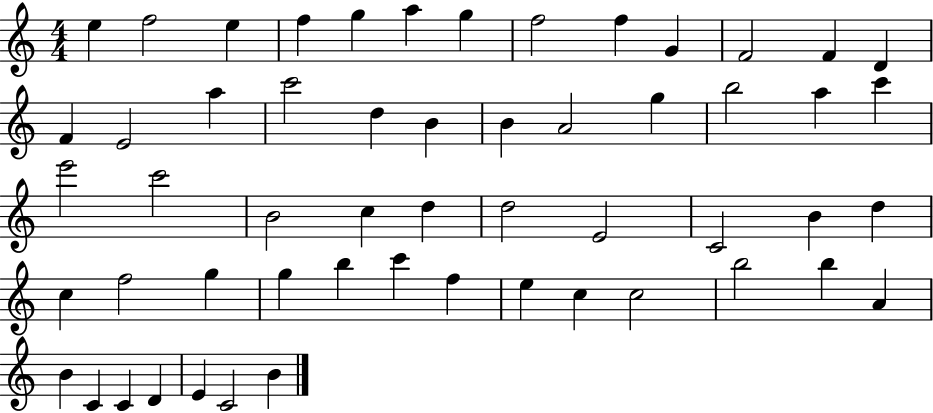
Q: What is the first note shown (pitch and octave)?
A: E5